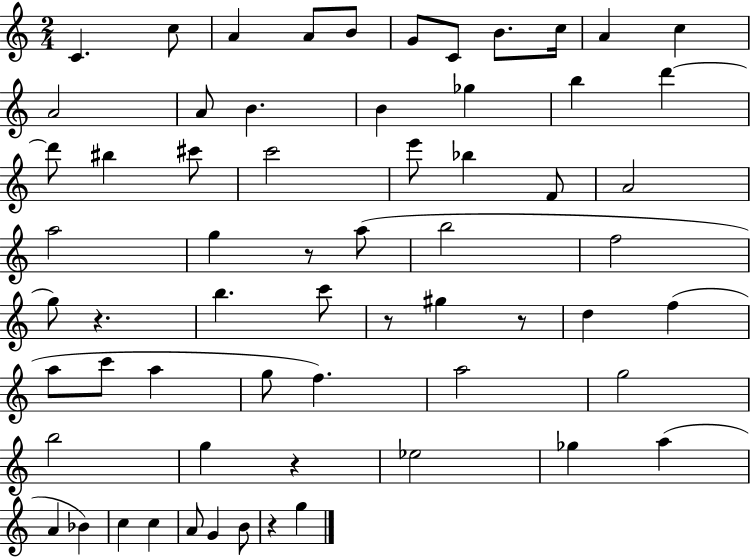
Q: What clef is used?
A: treble